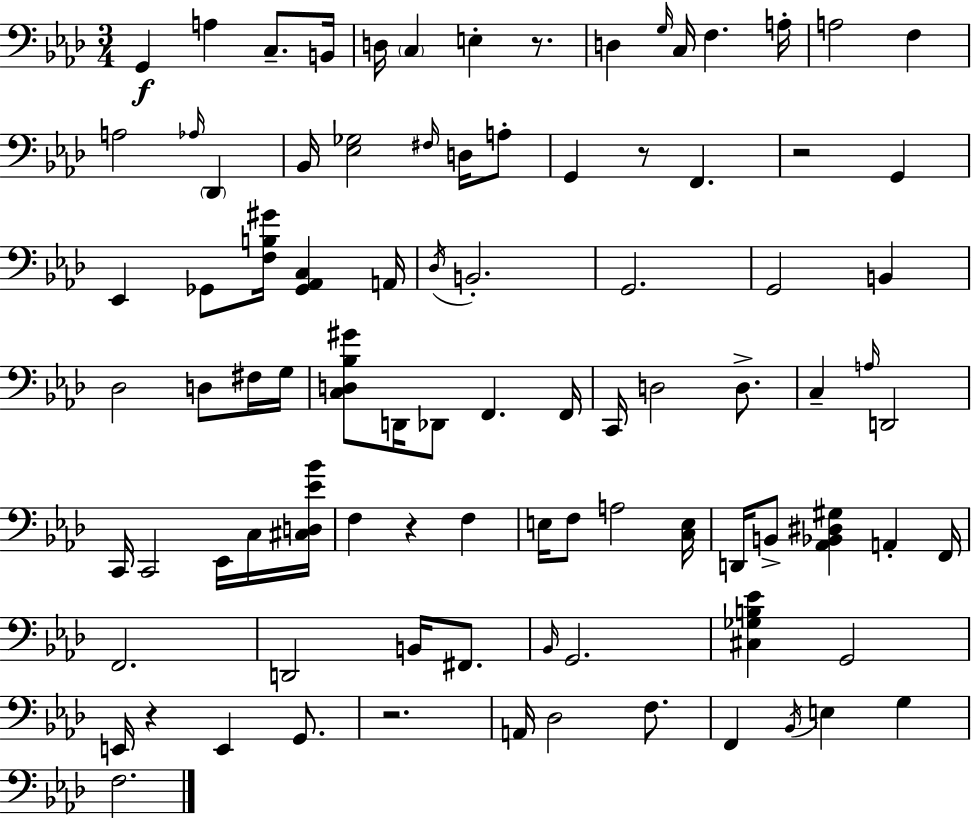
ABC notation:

X:1
T:
M:3/4
L:1/8
K:Fm clef=bass
!f!G,,2 =A,2 !tenuto!C,3/2 =B,,/2 | =D,/2 C,2 .=E,2 z3/2 | =D,2 {G,/2} C,/2 F,3 .=A,/2 | =A,4 F,2 |
=A,4 {_A,/2} D,,2 | B,,/2 [E,_G,]4 {^F,/2} =D,/2 .=A, | G,,2 z F,,3 | z4 G,,2 |
E,,2 _G,, [F,=B,^G]/2 [_G,,A,,C,]2 =A,,/2 | {/D,/2} .=B,,6 | G,,6 | G,,4 =B,,2 |
D,4 =D, ^F,/2 G,/2 | [C,=D,B,^G] =D,,/2 _D,, F,,3 F,,/2 | C,,/2 =D,4 !accent!=D,3/2 | !tenuto!C,2 {=A,/2} =D,,4 |
C,,/2 C,,4 E,,/2 C,/2 [^C,=D,EB]/2 | F,2 z2 F,2 | =E,/2 F, =A,4 [C,=E,]/2 | =D,,/2 !accent!=B,, [A,,_B,,^D,^G,]2 .=A,,2 F,,/2 |
F,,6 | =D,,4 =B,,/2 ^F,,3/2 | {B,,/2} G,,6 | [^C,_G,=B,E]2 =G,,4 |
=E,,/2 z2 =E,,2 G,,3/2 | z6 | =A,,/2 D,4 F,3/2 | F,,2 {/B,,/2} =E,2 G,2 |
F,6 |]